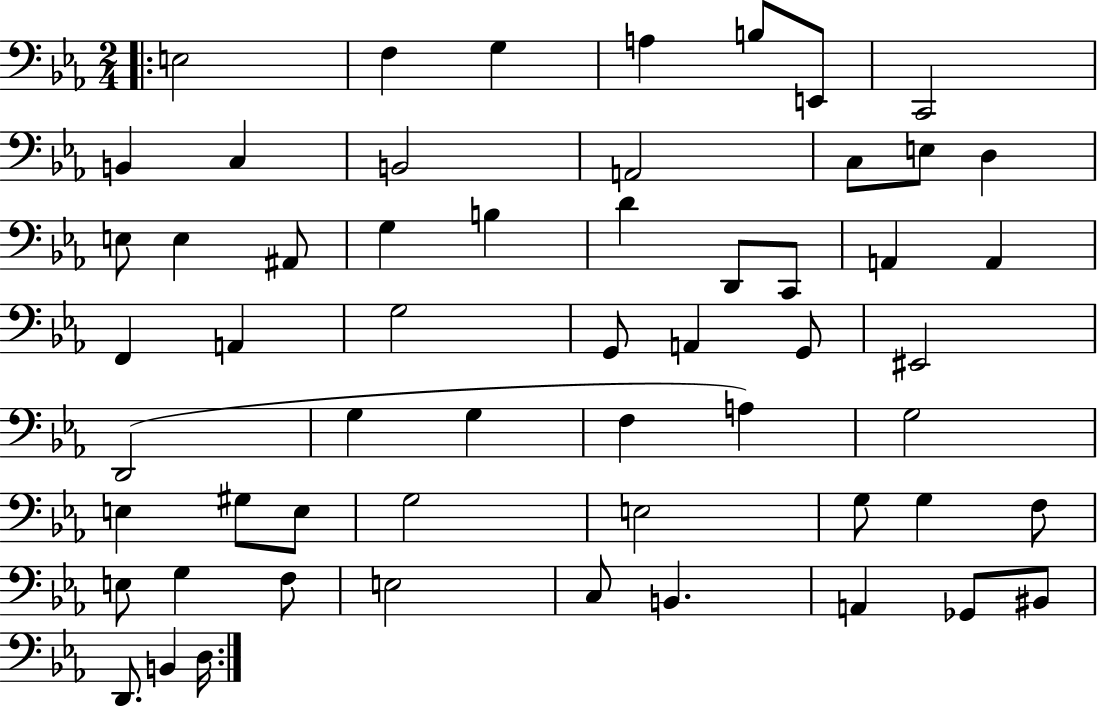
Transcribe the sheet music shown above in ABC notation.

X:1
T:
M:2/4
L:1/8
K:Eb clef=bass
|: =E,4 | F,2 G,2 | =A,2 =B, =E,, | C,,4 |
=B,,2 C,2 | =B,,4 | =A,,4 | C, =E, D,2 |
=E, =E,2 ^A,, | G,2 =B,2 | D2 D,, C,, | =A,,2 =A,,2 |
F,,2 =A,,2 | G,4 | G,, =A,,2 G,, | ^E,,4 |
(D,,4 | G,2 G,2 | F,2 =A,2) | G,4 |
=E,2 ^G, =E, | G,4 | =E,4 | G, G,2 F, |
=E, G,2 F, | =E,4 | C, =B,,3 | =A,,2 _G,, ^B,, |
D,,3/2 =B,,2 D,/2 :|